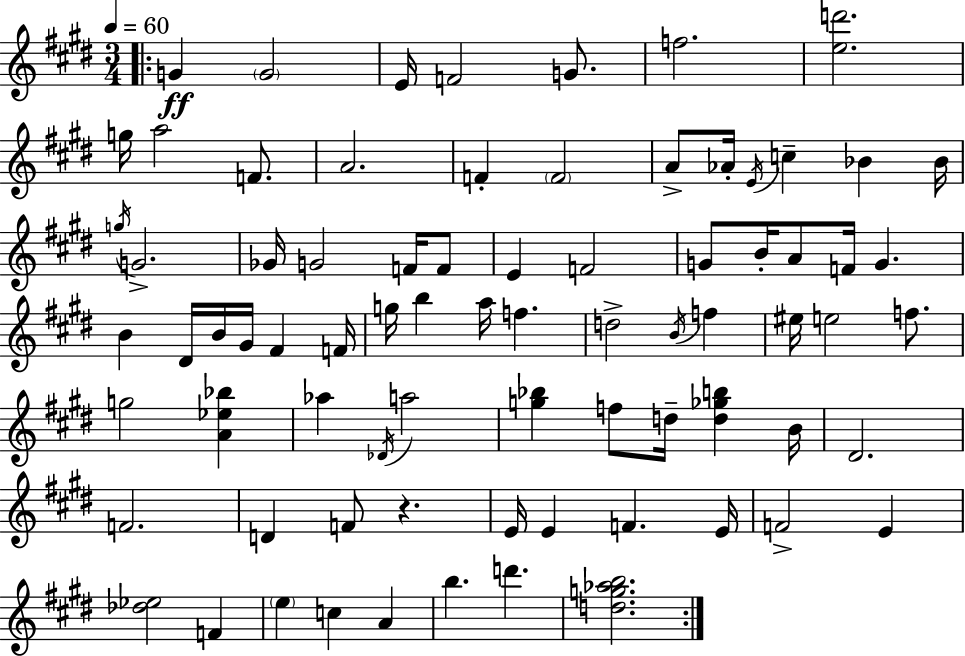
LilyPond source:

{
  \clef treble
  \numericTimeSignature
  \time 3/4
  \key e \major
  \tempo 4 = 60
  \repeat volta 2 { \bar ".|:" g'4\ff \parenthesize g'2 | e'16 f'2 g'8. | f''2. | <e'' d'''>2. | \break g''16 a''2 f'8. | a'2. | f'4-. \parenthesize f'2 | a'8-> aes'16-. \acciaccatura { e'16 } c''4-- bes'4 bes'16 | \break \acciaccatura { g''16 } g'2.-> | ges'16 g'2 f'16 f'8 | e'4 f'2 | g'8 b'16-. a'8 f'16 g'4. | \break b'4 dis'16 b'16 gis'16 fis'4 f'16 | g''16 b''4 a''16 f''4. | d''2-> \acciaccatura { b'16 } f''4 | eis''16 e''2 f''8. | \break g''2 <a' ees'' bes''>4 | aes''4 \acciaccatura { des'16 } a''2 | <g'' bes''>4 f''8 d''16-- <d'' ges'' b''>4 b'16 | dis'2. | \break f'2. | d'4 f'8 r4. | e'16 e'4 f'4. e'16 | f'2-> e'4 | \break <des'' ees''>2 f'4 | \parenthesize e''4 c''4 a'4 | b''4. d'''4. | <d'' g'' aes'' b''>2. | \break }
}